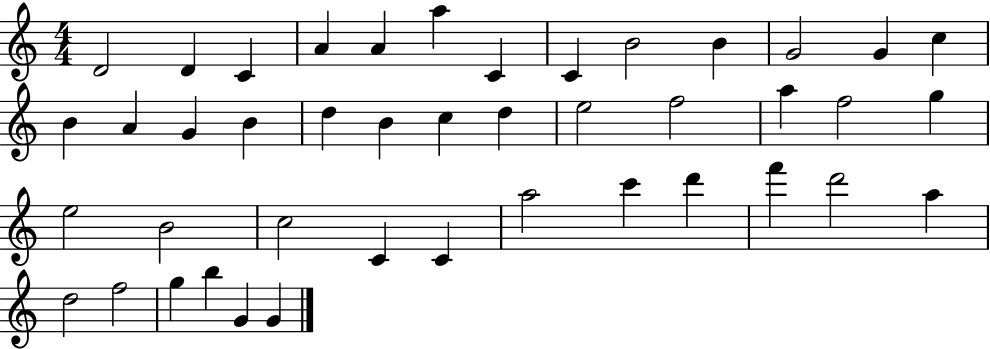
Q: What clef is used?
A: treble